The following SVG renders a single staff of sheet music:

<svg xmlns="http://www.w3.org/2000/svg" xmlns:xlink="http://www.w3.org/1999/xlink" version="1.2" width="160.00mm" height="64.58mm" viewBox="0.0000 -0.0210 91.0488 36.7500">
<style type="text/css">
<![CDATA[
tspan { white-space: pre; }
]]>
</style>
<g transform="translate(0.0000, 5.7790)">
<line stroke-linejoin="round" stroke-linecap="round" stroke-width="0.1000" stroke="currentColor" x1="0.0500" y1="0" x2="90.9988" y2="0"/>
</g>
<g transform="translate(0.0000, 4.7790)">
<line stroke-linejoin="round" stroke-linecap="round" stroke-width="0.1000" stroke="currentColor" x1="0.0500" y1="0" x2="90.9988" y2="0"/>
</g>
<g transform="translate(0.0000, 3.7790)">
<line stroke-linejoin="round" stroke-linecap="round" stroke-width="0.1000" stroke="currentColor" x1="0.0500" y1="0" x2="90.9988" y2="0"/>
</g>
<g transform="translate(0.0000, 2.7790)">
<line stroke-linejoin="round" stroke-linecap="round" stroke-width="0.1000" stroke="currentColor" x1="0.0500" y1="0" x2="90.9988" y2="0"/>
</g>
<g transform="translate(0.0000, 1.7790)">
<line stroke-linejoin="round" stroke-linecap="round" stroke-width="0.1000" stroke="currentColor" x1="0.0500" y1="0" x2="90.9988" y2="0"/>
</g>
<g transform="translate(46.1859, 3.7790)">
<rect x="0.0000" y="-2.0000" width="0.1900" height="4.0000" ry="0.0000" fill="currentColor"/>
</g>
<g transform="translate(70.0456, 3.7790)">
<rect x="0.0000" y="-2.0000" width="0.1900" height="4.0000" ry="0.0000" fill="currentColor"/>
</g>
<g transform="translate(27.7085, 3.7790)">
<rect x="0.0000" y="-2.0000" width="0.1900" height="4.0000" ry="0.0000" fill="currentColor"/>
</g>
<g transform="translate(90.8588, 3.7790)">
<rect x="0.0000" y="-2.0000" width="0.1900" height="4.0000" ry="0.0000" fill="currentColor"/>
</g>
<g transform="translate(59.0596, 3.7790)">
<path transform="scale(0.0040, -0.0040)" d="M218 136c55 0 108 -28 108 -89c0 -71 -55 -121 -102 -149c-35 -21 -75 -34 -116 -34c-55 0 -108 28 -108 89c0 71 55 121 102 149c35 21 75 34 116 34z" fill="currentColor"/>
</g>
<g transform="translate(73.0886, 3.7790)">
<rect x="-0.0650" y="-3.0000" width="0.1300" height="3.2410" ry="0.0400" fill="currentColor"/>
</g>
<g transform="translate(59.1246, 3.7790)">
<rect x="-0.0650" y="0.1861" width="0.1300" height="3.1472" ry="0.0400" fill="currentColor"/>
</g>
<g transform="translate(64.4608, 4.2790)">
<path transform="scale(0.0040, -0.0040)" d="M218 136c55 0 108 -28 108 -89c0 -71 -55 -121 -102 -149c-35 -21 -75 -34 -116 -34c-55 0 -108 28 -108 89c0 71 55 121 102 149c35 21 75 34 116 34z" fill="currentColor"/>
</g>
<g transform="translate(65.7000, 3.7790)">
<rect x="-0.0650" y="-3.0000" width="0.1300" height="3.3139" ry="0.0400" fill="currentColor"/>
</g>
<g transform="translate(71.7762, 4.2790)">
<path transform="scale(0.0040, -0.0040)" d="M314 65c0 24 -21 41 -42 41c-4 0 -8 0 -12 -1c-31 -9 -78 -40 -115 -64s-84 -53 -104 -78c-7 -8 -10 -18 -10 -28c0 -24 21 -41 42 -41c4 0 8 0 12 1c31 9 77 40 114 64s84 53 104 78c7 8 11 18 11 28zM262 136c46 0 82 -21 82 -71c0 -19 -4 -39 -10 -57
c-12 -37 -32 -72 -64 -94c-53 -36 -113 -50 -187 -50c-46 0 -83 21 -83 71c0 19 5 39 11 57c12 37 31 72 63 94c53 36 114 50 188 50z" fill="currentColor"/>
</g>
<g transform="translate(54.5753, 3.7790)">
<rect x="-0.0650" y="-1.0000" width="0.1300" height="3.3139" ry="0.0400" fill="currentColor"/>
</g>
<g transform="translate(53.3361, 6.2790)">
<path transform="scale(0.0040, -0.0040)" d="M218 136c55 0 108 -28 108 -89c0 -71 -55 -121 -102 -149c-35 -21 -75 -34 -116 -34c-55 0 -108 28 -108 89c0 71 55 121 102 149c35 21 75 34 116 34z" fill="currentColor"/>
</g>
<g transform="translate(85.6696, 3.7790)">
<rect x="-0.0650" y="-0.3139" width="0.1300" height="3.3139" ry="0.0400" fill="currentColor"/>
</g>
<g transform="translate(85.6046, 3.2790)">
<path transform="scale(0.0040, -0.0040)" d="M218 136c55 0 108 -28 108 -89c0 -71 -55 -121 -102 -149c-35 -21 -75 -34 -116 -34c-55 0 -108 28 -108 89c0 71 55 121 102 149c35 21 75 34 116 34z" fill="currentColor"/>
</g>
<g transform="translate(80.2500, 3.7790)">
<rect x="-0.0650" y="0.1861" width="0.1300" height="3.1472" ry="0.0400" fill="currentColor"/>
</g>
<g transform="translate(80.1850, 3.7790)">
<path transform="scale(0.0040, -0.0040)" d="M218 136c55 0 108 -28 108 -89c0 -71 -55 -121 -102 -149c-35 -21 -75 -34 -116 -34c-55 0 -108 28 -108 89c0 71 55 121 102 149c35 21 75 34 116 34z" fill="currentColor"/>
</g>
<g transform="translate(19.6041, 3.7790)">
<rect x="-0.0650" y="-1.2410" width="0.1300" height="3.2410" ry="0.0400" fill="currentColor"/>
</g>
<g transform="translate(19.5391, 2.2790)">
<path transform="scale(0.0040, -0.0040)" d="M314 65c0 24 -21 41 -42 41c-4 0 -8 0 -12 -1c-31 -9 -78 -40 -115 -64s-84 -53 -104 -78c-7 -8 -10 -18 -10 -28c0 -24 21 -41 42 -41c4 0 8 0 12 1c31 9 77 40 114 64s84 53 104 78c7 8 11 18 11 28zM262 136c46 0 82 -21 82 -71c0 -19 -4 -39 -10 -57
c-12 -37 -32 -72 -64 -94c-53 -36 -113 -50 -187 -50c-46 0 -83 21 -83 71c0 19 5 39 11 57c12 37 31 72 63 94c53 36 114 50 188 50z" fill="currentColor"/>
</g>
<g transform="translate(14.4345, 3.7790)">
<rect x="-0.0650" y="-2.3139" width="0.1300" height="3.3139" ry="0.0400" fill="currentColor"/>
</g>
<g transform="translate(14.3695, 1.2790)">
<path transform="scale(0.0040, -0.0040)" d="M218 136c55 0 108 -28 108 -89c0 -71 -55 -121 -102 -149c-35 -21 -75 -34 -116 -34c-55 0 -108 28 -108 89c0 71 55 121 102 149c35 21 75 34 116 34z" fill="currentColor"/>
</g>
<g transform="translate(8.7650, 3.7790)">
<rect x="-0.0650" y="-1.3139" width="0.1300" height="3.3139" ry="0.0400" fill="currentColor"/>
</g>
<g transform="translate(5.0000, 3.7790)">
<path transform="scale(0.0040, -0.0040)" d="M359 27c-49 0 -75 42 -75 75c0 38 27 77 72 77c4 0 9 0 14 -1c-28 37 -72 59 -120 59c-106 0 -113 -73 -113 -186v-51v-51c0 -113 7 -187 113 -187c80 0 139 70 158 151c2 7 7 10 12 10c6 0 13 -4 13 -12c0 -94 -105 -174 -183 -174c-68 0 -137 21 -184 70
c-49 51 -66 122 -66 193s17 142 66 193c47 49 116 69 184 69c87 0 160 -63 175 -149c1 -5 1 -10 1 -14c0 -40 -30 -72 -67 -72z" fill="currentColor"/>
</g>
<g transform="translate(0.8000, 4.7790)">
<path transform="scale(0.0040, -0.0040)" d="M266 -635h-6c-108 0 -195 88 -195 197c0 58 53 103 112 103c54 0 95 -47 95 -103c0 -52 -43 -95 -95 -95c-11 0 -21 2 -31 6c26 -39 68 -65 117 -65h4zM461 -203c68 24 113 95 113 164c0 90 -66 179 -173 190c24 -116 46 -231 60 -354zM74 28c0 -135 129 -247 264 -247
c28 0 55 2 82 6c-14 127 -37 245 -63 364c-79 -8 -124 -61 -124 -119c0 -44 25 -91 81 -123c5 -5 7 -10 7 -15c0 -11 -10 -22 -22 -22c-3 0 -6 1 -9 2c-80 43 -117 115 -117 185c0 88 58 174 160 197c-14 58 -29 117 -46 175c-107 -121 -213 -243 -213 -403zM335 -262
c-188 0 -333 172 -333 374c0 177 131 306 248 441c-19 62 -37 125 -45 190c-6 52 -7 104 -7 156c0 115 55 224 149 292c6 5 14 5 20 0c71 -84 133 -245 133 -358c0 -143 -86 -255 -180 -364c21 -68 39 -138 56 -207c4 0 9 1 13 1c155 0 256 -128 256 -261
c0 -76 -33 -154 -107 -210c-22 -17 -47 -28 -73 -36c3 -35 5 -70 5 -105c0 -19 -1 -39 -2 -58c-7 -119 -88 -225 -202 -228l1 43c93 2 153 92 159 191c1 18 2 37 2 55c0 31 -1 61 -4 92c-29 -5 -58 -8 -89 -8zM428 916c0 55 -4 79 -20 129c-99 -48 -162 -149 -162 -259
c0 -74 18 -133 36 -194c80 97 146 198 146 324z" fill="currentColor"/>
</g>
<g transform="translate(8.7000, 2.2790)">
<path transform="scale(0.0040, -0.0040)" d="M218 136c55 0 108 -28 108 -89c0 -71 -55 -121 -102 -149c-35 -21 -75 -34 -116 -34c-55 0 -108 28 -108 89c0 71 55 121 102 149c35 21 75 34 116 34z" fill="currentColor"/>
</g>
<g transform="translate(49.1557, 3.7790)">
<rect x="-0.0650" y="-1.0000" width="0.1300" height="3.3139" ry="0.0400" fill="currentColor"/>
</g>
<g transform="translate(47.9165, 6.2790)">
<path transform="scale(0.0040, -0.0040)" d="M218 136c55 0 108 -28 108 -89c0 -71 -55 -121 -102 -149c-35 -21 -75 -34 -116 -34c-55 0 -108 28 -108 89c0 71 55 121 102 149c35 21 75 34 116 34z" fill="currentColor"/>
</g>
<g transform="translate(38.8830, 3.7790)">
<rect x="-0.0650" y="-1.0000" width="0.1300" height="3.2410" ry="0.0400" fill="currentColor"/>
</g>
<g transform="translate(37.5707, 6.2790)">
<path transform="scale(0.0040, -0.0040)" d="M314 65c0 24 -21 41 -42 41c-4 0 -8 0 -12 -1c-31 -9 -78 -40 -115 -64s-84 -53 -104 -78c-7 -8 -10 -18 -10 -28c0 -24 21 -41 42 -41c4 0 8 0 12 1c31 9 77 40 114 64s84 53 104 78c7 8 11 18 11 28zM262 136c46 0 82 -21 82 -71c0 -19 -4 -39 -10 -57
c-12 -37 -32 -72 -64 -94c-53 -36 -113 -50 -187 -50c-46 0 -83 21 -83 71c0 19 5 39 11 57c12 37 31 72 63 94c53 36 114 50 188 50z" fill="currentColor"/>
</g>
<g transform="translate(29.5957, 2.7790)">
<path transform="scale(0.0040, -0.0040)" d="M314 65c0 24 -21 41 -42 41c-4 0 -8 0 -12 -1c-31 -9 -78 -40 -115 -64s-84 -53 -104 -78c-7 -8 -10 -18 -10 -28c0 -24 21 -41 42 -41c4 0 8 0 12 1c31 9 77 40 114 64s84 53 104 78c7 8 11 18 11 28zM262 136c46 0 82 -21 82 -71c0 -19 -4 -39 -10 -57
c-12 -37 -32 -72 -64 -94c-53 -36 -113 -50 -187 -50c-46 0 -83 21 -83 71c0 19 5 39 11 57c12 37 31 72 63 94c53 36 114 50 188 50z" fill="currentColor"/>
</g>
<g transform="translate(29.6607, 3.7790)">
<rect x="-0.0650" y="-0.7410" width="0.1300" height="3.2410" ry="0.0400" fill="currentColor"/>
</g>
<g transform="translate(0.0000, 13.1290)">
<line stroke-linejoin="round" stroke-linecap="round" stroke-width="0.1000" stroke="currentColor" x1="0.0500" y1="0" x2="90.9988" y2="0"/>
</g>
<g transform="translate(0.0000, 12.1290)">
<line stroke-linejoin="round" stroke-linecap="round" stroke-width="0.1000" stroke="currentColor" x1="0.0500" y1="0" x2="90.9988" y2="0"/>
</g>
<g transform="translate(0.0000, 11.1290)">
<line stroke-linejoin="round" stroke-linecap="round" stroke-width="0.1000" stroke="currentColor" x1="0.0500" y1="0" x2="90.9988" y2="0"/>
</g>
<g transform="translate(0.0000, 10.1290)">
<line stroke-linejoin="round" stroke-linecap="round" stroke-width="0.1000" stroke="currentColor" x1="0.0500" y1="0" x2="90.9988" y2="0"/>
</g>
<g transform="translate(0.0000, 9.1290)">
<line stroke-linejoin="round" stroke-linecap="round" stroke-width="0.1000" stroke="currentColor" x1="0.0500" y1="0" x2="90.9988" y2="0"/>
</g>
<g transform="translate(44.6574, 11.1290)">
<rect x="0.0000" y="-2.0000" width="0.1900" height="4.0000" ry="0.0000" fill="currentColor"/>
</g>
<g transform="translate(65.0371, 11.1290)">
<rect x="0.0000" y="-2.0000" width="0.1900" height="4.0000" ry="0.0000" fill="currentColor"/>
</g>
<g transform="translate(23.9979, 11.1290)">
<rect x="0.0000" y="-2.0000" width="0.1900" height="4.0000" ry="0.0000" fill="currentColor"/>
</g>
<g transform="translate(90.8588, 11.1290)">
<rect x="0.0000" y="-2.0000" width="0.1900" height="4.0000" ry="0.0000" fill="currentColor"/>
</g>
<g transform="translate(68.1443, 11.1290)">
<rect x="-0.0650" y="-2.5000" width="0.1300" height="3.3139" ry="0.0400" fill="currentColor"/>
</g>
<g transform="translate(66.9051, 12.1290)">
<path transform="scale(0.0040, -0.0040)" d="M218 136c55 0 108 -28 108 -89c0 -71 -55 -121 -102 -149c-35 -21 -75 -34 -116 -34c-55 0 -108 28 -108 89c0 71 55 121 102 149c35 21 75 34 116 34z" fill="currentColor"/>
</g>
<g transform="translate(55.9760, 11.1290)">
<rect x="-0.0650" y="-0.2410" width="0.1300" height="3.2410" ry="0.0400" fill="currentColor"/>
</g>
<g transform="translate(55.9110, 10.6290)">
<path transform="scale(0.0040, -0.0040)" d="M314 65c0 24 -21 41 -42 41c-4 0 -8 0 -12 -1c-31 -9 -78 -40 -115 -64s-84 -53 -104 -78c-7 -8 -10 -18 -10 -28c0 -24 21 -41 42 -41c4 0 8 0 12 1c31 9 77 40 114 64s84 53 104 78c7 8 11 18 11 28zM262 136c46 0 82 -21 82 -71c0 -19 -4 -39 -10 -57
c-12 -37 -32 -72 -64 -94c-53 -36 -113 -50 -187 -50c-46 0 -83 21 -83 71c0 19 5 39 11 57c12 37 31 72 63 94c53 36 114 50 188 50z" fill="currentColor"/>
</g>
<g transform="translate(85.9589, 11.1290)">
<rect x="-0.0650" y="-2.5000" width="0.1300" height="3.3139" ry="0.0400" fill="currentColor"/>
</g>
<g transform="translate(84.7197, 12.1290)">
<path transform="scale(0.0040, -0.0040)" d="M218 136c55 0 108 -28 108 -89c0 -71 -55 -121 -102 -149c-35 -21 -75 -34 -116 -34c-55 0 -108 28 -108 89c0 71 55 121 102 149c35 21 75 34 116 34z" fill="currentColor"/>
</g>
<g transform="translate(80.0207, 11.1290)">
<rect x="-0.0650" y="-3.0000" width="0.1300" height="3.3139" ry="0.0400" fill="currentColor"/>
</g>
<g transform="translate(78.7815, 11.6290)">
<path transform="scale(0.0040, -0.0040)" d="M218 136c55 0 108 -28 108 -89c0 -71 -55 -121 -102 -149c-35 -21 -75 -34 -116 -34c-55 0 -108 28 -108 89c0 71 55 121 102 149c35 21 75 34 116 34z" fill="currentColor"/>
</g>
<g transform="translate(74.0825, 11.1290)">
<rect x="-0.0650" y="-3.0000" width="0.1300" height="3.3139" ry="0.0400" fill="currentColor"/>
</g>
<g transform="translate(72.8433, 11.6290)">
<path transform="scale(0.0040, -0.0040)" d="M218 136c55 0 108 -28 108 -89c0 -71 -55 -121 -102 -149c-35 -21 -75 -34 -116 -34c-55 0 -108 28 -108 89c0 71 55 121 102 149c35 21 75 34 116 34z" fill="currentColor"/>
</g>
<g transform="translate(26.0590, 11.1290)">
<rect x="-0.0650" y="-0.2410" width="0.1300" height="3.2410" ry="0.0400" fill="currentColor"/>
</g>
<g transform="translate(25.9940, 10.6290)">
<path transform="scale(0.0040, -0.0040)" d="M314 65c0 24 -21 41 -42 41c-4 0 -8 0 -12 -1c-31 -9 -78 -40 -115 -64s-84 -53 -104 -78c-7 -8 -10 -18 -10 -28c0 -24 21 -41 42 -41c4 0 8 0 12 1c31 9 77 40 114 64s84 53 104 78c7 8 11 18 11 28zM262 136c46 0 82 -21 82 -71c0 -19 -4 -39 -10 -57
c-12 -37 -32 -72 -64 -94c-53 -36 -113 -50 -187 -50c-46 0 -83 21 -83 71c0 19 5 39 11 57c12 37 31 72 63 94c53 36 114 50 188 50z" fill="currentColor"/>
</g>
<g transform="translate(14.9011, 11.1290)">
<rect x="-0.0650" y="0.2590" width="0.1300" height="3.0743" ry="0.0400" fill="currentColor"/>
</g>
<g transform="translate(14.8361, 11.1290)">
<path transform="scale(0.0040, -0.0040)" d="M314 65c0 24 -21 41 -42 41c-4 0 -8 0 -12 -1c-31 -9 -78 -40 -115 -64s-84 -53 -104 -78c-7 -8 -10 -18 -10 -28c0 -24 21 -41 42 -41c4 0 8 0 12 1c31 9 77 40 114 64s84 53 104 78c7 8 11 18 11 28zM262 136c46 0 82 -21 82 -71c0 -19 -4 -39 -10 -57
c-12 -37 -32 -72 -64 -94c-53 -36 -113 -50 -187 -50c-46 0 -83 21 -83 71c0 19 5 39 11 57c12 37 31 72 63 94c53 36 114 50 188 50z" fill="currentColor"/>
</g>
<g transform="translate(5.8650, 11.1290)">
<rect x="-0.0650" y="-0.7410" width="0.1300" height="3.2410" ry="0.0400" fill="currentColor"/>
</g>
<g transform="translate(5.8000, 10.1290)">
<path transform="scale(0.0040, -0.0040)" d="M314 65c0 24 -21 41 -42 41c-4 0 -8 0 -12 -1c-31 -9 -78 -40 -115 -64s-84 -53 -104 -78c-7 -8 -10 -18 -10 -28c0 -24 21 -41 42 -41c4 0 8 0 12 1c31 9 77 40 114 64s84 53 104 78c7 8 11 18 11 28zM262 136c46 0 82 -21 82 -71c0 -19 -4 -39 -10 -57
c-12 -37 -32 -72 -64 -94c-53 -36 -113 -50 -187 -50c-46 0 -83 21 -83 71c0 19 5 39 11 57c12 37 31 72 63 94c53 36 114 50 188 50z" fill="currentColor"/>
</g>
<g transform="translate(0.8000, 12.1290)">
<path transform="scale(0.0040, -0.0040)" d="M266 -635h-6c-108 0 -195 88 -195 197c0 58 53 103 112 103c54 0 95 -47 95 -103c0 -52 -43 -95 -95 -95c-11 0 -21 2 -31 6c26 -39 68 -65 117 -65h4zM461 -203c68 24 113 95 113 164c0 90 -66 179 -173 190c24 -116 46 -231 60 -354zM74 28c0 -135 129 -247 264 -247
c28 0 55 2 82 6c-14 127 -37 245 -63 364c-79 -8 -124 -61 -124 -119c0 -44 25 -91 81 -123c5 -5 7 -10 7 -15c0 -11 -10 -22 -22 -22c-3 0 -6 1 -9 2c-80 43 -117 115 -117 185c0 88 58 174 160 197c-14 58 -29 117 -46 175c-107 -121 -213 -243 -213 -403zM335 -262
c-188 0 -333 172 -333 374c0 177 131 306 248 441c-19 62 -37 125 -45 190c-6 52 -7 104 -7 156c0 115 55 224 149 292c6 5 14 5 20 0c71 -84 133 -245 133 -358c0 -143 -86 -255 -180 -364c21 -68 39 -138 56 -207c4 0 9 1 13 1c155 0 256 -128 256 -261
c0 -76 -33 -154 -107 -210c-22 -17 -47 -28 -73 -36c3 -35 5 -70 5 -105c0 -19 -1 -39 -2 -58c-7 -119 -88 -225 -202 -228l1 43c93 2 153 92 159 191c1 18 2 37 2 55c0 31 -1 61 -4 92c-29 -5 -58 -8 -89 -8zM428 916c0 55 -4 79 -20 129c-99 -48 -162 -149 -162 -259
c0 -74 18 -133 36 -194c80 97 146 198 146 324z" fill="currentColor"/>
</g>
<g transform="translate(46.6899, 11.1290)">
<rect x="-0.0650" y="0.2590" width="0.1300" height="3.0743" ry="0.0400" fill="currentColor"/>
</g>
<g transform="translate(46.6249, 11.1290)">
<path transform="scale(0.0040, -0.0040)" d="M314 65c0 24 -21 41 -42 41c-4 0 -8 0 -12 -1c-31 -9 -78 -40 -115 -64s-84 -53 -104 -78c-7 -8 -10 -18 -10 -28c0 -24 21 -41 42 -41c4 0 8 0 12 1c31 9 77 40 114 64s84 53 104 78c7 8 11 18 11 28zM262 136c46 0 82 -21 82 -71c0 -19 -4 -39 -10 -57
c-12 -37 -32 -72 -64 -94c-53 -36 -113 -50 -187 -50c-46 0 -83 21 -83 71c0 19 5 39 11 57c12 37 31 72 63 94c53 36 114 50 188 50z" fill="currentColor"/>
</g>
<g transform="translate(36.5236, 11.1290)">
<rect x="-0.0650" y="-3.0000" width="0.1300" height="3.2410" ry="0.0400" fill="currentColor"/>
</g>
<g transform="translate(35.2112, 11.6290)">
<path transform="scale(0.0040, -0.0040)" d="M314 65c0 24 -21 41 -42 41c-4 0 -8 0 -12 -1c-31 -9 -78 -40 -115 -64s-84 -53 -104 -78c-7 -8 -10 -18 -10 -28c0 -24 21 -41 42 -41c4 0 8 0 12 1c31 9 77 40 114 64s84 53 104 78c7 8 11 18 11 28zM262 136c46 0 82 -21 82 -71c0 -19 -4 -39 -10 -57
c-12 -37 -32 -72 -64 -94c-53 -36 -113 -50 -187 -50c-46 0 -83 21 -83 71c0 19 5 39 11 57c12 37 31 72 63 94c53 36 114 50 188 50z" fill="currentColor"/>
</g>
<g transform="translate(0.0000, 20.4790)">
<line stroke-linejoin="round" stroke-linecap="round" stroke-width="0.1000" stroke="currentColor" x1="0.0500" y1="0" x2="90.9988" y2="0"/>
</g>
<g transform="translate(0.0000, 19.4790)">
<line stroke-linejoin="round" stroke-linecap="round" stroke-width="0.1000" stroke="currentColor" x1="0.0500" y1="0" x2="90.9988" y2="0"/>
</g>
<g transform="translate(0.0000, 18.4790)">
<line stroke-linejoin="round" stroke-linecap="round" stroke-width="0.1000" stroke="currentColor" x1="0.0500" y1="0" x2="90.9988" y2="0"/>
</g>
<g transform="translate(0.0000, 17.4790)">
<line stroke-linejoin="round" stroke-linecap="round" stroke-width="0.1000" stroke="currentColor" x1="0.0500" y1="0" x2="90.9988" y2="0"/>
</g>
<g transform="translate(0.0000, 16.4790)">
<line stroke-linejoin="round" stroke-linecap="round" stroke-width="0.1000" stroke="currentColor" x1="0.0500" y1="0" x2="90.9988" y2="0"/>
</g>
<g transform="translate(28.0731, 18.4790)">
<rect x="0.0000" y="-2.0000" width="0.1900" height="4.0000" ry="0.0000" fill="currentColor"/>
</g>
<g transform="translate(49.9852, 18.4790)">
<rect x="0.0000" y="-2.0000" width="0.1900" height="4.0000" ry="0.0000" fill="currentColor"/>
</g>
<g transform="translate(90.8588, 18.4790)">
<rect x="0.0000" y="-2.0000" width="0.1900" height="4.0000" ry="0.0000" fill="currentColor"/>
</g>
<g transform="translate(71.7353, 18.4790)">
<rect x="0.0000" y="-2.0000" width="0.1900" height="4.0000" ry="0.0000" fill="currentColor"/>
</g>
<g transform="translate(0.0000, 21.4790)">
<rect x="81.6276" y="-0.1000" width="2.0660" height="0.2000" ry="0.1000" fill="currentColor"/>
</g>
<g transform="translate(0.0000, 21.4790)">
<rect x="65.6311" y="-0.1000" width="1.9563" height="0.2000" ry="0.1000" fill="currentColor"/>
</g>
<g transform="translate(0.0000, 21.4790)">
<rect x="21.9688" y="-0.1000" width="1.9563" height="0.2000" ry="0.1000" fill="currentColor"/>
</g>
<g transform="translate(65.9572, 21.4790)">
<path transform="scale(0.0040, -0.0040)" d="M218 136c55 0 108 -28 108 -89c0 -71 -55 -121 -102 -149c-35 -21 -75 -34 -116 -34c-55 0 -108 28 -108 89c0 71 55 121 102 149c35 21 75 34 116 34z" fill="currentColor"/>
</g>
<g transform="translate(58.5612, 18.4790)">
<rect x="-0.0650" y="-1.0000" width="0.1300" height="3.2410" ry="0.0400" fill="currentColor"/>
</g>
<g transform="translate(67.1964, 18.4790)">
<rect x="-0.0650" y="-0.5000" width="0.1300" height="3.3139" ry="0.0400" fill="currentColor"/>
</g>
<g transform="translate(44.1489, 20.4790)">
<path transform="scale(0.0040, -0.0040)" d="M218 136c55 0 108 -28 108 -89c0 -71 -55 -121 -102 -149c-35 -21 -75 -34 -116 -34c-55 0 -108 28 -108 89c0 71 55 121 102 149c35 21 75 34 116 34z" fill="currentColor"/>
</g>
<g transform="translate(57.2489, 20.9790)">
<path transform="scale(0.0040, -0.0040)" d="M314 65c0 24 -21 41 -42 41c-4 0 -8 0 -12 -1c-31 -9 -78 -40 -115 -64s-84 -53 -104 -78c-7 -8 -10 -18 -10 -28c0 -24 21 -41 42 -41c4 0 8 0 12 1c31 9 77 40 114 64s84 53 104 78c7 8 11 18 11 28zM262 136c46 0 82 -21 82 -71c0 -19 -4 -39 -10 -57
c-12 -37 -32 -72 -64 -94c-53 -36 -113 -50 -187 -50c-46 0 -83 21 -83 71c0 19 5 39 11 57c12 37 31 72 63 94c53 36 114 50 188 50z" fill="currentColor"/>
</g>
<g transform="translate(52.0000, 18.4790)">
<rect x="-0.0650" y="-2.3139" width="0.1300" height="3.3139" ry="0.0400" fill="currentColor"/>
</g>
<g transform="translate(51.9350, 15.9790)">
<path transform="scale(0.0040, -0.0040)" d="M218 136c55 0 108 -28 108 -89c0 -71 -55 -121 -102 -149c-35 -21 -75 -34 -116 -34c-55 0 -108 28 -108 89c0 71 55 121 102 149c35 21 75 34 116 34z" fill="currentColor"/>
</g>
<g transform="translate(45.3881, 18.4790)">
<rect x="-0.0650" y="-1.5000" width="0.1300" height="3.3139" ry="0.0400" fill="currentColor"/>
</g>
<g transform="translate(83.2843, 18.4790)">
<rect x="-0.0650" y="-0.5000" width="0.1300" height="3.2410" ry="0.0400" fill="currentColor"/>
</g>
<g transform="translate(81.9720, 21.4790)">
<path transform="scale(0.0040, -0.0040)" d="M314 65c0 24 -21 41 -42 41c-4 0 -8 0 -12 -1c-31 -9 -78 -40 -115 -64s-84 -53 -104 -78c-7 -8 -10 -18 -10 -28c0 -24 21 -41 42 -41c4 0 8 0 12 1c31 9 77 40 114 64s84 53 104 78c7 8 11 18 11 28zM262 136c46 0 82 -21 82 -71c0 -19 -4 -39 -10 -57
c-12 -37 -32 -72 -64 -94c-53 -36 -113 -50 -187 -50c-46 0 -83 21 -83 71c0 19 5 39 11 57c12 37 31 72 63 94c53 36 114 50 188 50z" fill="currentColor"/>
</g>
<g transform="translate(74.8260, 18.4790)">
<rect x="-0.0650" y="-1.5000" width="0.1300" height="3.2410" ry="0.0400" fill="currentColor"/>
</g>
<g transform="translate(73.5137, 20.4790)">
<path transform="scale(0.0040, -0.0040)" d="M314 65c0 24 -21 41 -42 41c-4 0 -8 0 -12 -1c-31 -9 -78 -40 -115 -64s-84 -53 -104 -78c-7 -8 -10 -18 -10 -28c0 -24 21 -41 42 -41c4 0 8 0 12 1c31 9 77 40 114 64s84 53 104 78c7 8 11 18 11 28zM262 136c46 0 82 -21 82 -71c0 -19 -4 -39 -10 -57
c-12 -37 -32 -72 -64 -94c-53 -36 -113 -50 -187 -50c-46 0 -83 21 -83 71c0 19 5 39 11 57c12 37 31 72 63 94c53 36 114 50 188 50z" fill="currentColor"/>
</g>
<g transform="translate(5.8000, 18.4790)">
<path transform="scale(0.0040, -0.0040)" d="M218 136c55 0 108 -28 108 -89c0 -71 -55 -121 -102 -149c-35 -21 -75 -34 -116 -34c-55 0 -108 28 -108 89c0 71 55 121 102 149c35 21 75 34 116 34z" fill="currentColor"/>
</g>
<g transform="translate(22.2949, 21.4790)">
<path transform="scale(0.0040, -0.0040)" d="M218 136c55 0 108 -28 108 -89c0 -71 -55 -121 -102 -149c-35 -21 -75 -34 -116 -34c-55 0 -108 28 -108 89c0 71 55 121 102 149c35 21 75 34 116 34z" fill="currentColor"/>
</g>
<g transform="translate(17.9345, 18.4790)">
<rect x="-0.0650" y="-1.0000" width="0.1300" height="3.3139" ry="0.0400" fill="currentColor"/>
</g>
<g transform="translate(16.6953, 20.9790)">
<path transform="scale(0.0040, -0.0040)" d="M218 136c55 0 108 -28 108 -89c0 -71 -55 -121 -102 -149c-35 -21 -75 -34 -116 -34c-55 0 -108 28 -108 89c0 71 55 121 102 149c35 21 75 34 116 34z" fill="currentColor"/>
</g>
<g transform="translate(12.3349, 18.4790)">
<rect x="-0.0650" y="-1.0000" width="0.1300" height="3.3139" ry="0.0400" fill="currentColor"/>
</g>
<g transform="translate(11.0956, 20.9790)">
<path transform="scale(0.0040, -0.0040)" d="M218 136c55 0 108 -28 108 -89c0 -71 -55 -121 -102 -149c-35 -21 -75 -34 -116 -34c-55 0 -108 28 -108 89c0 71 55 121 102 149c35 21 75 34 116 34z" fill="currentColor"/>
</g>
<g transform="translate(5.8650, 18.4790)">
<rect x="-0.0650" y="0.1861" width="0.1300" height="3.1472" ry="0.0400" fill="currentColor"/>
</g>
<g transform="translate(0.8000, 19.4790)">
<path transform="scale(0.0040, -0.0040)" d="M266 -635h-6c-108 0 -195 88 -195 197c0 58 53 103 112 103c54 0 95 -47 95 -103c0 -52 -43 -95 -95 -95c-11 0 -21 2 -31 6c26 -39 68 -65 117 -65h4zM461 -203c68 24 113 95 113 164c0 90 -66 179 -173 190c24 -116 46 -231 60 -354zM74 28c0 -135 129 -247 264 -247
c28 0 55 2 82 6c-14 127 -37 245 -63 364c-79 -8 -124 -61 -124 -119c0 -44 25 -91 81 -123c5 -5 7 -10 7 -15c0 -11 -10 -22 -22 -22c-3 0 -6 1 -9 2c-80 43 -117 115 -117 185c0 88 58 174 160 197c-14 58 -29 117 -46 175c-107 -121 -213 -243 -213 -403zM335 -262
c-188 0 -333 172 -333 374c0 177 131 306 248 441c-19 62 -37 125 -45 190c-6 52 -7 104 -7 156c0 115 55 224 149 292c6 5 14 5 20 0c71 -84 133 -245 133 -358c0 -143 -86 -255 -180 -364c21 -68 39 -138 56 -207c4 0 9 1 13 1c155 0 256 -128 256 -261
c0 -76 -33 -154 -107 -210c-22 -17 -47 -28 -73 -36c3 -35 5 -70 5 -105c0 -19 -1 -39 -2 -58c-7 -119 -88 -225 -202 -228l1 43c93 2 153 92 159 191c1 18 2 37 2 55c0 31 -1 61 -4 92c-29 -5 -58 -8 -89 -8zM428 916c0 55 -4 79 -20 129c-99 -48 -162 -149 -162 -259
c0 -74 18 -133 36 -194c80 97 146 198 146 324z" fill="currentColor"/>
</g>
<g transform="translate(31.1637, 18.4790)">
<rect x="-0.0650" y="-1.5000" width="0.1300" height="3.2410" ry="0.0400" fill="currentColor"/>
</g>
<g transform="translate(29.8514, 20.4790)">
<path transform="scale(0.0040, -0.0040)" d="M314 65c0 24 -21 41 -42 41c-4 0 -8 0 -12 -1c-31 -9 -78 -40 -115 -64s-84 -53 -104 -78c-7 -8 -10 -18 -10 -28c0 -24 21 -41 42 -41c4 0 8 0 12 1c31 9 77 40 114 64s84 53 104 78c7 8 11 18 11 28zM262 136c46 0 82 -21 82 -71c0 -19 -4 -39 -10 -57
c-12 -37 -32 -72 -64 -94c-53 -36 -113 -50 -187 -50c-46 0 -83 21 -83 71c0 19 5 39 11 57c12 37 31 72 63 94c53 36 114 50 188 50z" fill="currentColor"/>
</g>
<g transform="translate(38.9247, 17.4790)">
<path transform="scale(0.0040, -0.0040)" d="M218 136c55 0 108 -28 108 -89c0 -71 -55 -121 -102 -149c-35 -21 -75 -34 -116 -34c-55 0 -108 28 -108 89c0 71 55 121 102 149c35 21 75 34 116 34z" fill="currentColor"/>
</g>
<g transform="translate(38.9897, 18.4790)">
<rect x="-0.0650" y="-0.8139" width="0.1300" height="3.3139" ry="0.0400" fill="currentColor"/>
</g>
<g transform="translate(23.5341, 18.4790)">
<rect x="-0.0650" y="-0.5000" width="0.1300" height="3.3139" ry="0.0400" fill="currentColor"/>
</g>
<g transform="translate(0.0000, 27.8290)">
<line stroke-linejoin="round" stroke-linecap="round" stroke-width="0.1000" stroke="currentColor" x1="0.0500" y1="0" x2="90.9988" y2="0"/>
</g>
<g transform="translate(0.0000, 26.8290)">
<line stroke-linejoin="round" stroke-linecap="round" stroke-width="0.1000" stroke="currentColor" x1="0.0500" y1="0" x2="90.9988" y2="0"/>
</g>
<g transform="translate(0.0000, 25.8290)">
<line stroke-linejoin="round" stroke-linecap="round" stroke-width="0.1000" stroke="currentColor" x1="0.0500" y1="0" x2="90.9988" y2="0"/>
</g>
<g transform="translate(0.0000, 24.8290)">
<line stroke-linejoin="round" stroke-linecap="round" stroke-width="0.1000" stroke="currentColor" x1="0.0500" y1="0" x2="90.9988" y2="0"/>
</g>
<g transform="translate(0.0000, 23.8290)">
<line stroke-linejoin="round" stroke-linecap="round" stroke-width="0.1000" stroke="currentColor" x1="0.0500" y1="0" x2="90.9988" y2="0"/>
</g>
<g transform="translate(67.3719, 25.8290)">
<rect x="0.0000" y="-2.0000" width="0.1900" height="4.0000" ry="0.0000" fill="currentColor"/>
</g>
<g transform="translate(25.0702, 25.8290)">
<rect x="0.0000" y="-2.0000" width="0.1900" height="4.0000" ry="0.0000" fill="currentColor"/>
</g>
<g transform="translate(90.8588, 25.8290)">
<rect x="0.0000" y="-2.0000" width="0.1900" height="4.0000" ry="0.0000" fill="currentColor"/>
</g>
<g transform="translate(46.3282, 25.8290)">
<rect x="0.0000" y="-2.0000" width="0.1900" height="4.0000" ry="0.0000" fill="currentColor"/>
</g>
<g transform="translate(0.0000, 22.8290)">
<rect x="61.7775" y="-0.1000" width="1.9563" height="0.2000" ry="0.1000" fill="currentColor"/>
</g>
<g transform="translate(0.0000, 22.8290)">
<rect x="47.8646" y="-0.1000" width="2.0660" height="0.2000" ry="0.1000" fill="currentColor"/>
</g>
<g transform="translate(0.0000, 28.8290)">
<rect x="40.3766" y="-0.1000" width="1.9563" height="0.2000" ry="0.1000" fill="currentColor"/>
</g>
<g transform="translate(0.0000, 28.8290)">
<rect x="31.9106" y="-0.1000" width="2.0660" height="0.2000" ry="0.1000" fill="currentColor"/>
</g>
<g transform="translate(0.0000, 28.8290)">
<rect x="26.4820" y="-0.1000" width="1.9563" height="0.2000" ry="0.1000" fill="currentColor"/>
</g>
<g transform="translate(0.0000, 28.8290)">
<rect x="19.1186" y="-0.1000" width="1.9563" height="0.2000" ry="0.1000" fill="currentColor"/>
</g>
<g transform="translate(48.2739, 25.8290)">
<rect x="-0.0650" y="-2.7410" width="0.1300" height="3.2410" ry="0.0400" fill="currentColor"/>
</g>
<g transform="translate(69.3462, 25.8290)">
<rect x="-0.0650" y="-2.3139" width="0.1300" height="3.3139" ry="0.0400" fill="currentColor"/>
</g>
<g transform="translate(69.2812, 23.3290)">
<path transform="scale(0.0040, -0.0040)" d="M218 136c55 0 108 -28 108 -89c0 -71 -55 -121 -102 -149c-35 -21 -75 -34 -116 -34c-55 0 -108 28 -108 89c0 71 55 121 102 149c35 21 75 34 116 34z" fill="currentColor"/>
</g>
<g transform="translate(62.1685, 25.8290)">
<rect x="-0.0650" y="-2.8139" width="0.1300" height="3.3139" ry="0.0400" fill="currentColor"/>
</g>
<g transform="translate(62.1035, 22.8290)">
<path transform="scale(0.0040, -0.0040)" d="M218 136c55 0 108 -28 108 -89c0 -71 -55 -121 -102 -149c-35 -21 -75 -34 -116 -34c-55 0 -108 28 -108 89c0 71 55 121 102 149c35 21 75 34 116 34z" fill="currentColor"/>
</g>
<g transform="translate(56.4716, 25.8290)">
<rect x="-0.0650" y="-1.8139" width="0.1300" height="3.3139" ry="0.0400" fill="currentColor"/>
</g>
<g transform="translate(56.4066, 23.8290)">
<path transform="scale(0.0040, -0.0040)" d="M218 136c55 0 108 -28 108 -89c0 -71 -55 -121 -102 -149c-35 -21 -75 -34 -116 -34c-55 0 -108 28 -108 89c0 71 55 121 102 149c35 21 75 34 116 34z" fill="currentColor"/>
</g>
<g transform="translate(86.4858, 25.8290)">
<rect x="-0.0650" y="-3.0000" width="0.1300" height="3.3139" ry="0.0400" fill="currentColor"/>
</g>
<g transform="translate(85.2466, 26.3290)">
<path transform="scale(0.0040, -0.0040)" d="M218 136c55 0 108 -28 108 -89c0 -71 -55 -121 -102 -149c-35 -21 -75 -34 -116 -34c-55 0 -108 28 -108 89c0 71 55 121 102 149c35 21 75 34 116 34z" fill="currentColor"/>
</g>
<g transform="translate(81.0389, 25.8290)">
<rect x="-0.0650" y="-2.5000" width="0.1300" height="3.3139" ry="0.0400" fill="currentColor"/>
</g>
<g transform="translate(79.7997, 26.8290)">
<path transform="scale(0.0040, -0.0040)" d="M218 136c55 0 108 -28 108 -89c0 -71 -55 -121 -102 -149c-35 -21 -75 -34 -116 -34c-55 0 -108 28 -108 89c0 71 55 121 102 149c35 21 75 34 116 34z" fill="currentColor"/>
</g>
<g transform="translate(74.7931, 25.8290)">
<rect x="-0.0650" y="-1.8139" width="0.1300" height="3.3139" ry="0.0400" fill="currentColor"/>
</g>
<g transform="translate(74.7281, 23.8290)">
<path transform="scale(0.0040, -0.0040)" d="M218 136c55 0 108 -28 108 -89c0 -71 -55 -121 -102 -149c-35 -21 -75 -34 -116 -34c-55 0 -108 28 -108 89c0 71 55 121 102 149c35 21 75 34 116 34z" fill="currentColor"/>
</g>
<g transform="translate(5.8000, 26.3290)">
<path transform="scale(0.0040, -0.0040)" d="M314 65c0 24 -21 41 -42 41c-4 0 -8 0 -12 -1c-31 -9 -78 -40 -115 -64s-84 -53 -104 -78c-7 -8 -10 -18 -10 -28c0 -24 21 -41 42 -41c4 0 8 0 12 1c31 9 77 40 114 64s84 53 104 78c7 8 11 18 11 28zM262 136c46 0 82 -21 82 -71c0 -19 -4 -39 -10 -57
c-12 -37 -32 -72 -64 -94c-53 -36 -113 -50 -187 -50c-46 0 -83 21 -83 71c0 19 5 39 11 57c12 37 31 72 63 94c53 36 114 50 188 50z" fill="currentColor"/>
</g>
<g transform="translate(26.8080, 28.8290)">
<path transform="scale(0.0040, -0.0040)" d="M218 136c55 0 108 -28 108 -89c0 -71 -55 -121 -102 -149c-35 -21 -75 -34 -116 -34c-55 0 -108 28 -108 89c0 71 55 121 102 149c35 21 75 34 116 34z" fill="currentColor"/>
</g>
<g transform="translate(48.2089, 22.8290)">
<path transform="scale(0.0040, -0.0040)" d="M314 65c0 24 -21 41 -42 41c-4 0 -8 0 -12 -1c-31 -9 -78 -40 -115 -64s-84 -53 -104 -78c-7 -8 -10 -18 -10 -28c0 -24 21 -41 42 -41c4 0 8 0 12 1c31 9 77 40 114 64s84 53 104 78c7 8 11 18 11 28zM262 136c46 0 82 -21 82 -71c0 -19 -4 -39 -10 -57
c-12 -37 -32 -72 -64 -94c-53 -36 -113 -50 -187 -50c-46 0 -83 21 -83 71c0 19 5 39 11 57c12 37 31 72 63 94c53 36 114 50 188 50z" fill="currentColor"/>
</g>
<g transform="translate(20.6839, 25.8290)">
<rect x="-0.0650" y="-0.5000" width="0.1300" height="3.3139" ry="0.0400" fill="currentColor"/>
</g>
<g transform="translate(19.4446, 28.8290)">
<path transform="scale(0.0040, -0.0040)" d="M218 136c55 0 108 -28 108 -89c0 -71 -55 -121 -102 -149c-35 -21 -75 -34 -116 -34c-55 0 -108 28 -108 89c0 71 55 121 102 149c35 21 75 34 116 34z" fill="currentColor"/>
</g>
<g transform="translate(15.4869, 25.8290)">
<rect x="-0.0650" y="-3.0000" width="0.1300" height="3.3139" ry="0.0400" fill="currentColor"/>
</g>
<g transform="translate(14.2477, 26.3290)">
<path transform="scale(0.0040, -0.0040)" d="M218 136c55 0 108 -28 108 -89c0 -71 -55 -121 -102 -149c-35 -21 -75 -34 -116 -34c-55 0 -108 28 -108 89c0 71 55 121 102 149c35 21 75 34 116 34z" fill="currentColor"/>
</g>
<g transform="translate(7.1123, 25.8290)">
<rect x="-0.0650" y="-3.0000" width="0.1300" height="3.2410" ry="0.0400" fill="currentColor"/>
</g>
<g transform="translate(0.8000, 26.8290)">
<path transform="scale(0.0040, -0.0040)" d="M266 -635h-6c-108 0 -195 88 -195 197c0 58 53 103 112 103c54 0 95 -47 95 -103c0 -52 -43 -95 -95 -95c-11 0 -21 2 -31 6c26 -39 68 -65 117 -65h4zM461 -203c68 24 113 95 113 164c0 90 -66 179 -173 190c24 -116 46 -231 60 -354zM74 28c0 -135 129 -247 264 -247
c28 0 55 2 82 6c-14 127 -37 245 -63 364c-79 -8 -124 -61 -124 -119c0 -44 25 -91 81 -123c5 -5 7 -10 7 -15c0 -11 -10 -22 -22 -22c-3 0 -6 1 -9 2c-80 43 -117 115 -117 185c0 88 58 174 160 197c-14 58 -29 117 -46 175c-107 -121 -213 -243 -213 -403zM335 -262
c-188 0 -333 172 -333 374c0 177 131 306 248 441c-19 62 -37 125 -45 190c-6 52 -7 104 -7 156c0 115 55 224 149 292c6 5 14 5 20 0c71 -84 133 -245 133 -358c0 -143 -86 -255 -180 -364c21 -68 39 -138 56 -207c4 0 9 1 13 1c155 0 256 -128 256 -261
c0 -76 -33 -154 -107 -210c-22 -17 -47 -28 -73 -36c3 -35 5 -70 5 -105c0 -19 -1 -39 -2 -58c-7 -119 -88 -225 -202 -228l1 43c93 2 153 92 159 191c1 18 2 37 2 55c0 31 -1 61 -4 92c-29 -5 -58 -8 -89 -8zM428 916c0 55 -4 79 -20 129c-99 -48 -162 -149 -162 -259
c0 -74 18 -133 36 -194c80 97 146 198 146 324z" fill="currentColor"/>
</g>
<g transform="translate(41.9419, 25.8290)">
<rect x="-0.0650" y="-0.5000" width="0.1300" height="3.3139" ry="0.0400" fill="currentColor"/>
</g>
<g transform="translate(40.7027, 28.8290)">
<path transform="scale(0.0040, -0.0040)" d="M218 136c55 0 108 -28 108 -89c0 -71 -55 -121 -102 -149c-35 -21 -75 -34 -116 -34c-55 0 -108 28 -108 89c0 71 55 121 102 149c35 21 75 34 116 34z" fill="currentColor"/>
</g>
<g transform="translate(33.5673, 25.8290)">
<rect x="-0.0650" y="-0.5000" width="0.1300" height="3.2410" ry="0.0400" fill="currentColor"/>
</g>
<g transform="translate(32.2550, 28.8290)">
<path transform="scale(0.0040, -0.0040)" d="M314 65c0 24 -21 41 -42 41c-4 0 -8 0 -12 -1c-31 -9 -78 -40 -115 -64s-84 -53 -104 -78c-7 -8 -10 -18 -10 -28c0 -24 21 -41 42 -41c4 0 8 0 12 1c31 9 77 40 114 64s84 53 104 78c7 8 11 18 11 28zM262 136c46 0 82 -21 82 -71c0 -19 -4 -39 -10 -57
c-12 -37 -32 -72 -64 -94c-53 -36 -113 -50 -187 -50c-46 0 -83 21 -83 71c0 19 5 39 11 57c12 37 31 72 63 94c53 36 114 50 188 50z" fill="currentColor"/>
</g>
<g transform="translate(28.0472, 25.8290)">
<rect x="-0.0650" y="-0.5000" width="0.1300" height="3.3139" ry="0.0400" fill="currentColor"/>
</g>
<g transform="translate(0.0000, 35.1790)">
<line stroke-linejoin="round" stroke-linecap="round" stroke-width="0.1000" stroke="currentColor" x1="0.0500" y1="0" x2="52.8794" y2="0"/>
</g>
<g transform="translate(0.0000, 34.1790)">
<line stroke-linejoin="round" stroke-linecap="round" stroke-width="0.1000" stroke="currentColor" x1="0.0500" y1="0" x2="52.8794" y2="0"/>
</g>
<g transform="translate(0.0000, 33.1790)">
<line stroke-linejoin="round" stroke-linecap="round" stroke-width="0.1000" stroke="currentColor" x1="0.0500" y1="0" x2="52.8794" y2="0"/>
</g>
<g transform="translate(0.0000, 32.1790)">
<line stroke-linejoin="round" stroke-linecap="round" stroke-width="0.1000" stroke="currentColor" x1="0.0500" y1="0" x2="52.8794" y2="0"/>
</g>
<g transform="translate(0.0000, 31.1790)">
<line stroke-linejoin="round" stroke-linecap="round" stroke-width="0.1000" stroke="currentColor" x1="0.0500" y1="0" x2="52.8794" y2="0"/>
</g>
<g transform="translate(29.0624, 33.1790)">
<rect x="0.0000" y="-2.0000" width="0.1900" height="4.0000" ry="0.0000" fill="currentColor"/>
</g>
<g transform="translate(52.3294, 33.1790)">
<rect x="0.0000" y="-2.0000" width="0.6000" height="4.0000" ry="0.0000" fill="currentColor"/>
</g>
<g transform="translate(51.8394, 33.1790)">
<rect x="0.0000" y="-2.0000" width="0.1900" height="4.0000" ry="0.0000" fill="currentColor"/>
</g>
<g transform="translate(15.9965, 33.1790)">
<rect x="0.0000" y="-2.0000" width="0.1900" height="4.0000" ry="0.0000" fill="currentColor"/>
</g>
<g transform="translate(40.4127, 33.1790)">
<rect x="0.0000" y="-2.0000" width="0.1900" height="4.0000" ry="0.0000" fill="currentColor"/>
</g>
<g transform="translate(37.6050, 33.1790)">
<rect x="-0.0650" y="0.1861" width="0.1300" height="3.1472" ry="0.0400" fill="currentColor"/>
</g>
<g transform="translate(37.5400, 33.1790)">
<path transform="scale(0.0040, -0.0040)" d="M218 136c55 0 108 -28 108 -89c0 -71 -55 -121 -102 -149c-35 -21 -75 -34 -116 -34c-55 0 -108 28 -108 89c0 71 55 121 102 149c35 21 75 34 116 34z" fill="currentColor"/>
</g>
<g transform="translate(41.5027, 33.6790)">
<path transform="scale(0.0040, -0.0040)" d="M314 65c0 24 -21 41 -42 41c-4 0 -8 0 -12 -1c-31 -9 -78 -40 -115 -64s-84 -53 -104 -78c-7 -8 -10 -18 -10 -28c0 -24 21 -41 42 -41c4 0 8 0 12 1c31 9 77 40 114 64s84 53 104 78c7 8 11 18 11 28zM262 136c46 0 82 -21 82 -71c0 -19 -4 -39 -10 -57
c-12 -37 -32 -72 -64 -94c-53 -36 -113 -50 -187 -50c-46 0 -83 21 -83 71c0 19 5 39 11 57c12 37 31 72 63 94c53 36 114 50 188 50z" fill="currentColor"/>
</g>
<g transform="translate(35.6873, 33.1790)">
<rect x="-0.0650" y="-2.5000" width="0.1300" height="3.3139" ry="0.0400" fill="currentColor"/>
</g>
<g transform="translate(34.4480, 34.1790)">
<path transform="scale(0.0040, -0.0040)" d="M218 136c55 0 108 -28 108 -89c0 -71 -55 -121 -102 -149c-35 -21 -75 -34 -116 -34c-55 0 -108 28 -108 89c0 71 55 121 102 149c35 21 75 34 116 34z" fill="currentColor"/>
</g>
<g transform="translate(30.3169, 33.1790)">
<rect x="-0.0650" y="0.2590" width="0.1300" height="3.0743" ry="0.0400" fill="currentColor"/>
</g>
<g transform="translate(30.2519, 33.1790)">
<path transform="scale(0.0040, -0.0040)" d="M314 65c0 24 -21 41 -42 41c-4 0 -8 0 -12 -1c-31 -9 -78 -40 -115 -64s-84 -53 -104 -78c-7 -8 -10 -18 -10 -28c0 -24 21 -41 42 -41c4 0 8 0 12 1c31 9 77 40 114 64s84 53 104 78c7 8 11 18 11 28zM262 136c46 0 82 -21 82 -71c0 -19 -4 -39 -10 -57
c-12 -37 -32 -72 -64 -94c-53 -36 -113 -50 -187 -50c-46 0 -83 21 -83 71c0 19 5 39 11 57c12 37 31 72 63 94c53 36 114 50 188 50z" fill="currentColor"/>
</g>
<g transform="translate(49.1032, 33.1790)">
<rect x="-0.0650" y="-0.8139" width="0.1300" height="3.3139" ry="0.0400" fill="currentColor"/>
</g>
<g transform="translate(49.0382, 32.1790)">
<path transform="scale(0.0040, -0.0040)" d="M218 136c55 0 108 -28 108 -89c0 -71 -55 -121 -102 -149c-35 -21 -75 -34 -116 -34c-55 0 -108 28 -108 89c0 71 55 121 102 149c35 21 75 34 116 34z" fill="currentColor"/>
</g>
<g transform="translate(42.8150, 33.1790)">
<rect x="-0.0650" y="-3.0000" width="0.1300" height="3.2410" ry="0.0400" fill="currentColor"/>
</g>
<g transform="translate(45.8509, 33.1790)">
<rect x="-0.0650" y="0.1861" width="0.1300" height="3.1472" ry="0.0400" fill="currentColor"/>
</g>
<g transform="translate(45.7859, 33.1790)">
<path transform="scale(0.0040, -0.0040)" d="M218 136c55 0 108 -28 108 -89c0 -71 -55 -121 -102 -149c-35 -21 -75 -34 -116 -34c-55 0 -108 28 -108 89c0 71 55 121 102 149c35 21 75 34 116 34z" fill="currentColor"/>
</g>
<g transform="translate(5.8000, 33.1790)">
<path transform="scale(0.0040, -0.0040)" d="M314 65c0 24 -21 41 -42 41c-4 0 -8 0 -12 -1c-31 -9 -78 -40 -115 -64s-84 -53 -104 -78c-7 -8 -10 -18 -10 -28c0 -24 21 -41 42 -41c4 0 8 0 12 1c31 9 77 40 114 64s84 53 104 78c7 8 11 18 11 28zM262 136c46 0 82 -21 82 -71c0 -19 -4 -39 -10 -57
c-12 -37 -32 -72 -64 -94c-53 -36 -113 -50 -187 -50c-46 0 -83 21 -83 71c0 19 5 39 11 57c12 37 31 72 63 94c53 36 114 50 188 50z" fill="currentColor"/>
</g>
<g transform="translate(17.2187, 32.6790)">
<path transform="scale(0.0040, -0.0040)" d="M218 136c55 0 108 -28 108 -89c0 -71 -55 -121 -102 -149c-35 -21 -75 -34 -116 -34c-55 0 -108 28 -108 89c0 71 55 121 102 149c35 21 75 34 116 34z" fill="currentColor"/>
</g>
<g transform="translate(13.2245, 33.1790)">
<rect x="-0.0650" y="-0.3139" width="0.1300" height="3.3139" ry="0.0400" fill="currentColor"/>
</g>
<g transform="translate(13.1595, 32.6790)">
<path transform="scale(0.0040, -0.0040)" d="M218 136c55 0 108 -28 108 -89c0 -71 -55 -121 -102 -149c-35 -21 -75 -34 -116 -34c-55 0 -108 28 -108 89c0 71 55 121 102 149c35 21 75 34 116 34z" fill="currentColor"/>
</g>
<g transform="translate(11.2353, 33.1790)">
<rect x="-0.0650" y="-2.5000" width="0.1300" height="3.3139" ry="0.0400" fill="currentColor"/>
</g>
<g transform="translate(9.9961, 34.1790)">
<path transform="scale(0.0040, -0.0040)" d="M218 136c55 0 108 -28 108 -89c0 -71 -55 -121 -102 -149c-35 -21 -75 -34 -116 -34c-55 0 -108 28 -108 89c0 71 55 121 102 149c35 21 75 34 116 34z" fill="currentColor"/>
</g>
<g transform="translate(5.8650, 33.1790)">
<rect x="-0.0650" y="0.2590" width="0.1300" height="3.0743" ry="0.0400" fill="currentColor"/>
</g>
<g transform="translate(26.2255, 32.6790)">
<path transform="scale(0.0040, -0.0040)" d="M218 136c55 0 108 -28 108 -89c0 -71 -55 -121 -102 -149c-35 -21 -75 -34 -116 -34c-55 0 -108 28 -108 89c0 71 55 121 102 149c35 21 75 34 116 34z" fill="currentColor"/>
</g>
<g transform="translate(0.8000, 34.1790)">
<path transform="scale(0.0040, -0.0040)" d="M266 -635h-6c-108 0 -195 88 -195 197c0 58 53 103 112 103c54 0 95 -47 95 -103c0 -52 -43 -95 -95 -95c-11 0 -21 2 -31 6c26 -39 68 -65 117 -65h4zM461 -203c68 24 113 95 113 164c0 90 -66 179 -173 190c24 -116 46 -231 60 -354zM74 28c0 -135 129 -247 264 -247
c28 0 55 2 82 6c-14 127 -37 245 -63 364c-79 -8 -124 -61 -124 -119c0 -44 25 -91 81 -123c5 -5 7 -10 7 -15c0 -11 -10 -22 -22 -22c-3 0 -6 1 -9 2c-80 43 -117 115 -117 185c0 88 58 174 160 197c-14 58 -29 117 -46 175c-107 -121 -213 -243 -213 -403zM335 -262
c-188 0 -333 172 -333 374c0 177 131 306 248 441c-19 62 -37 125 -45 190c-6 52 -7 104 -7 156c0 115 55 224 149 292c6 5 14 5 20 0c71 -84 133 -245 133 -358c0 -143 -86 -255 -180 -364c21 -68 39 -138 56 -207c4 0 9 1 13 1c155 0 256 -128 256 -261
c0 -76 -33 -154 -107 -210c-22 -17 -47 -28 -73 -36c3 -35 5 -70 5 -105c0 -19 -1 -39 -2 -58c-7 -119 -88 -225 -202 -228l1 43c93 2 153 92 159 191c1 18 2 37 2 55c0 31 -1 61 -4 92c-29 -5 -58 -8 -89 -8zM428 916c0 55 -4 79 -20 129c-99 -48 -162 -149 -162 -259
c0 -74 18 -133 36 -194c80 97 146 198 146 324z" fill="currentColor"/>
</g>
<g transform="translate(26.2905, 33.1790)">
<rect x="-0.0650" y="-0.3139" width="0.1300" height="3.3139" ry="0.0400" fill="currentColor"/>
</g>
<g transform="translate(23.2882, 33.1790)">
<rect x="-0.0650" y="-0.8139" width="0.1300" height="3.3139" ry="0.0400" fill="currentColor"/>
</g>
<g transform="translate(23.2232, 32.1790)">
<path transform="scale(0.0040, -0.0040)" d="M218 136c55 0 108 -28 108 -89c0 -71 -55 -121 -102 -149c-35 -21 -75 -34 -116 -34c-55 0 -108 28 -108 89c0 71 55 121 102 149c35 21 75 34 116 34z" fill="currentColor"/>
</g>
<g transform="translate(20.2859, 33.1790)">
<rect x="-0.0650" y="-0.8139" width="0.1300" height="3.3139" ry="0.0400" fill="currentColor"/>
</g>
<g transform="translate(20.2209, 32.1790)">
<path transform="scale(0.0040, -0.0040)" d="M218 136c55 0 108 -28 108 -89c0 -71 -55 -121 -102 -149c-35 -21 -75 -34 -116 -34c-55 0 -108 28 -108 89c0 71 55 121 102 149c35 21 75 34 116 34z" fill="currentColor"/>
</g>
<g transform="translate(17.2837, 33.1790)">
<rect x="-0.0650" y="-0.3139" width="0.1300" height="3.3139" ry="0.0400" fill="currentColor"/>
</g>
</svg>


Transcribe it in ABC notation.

X:1
T:
M:C
L:1/8
K:C
e2 g2 e4 | d4 D4 | D2 D2 B2 A2 | A4 B2 c2 |
d4 B4 | c4 A4 | B4 c4 | G2 A2 A2 G2 |
B2 D2 D2 C2 | E4 d2 E2 | g2 D4 C2 | E4 C4 |
A4 A2 C2 | C2 C4 C2 | a4 f2 a2 | g2 f2 G2 A2 |
B4 G2 c2 | c2 d2 d2 c2 | B4 G2 B2 | A4 B2 d2 |]